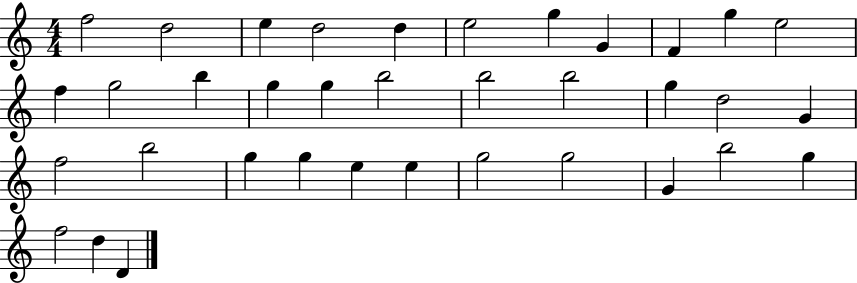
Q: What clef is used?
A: treble